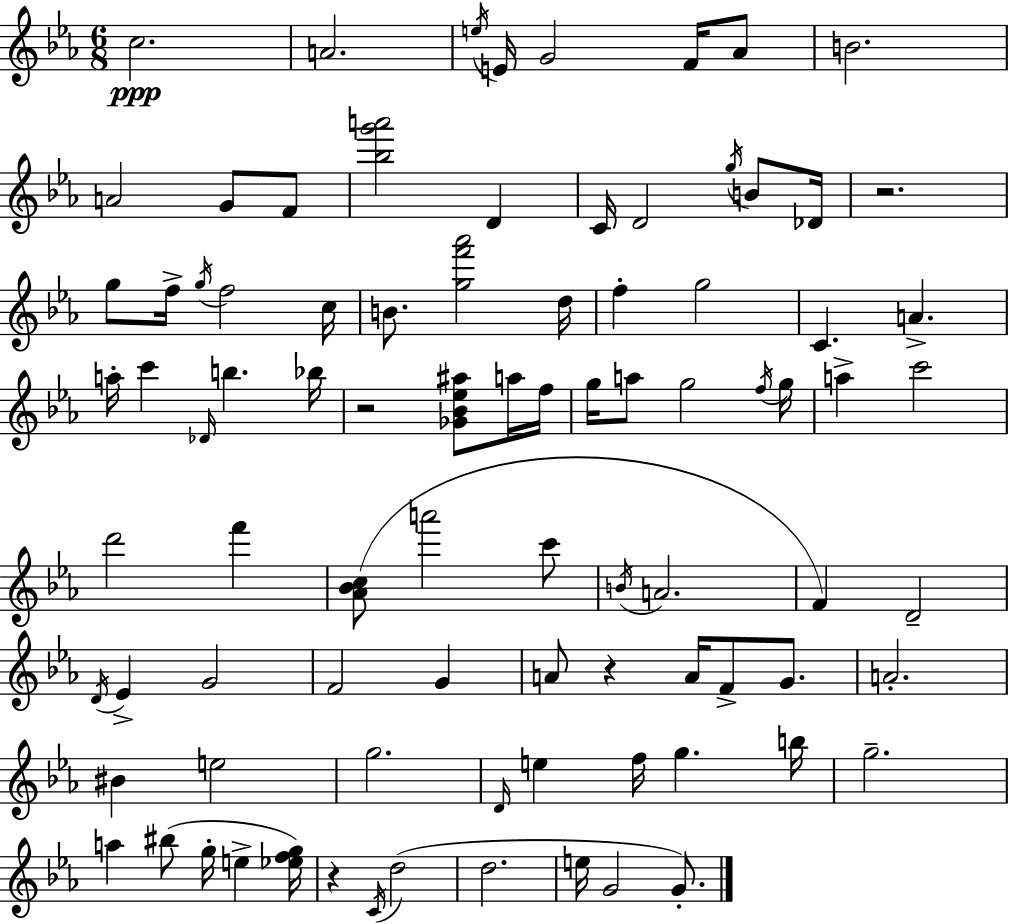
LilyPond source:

{
  \clef treble
  \numericTimeSignature
  \time 6/8
  \key ees \major
  c''2.\ppp | a'2. | \acciaccatura { e''16 } e'16 g'2 f'16 aes'8 | b'2. | \break a'2 g'8 f'8 | <bes'' g''' a'''>2 d'4 | c'16 d'2 \acciaccatura { g''16 } b'8 des'16 | r2. | \break g''8 f''16-> \acciaccatura { g''16 } f''2 c''16 | b'8. <g'' f''' aes'''>2 d''16 | f''4-. g''2 | c'4. a'4.-> | \break a''16-. c'''4 \grace { des'16 } b''4. bes''16 | r2 <ges' bes' ees'' ais''>8 a''16 f''16 | g''16 a''8 g''2 \acciaccatura { f''16 } g''16 | a''4-> c'''2 | \break d'''2 f'''4 | <aes' bes' c''>8( a'''2 c'''8 | \acciaccatura { b'16 } a'2. | f'4) d'2-- | \break \acciaccatura { d'16 } ees'4-> g'2 | f'2 g'4 | a'8 r4 a'16 f'8-> g'8. | a'2.-. | \break bis'4 e''2 | g''2. | \grace { d'16 } e''4 f''16 g''4. b''16 | g''2.-- | \break a''4 bis''8( g''16-. e''4-> <ees'' f'' g''>16) | r4 \acciaccatura { c'16 }( d''2 | d''2. | e''16 g'2 g'8.-.) | \break \bar "|."
}